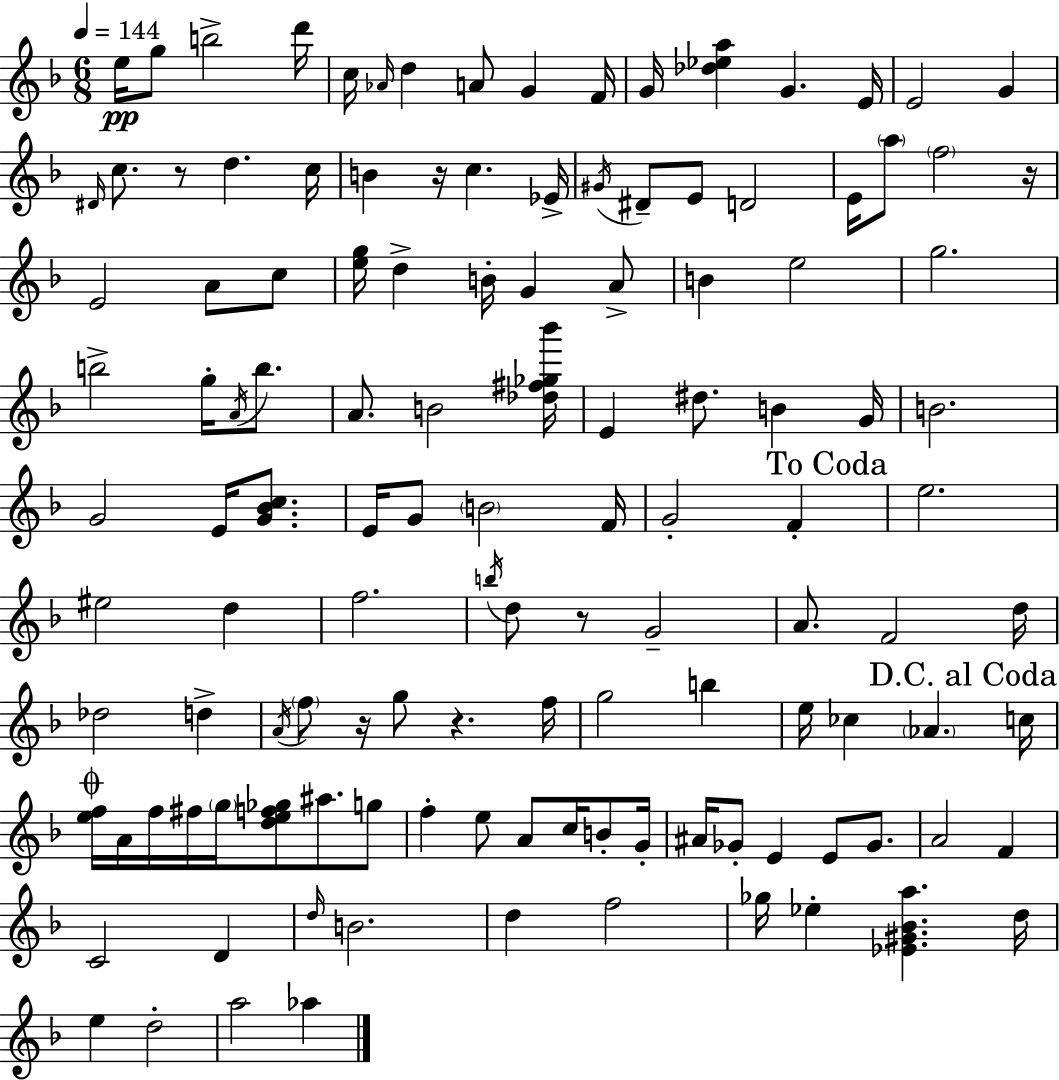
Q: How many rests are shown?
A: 6